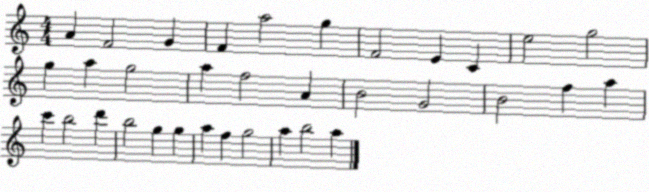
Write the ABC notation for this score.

X:1
T:
M:4/4
L:1/8
K:C
A2 F4 G2 | F2 a4 g2 | F4 E2 C2 | e4 g4 |
g2 a2 g4 | a2 f4 A2 | B4 G4 | B4 f2 a2 |
c'2 b4 d'2 | b4 g2 g2 | a2 f2 g4 | a2 b4 a2 |]